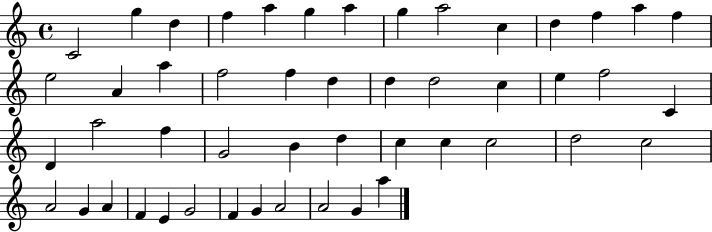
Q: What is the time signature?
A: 4/4